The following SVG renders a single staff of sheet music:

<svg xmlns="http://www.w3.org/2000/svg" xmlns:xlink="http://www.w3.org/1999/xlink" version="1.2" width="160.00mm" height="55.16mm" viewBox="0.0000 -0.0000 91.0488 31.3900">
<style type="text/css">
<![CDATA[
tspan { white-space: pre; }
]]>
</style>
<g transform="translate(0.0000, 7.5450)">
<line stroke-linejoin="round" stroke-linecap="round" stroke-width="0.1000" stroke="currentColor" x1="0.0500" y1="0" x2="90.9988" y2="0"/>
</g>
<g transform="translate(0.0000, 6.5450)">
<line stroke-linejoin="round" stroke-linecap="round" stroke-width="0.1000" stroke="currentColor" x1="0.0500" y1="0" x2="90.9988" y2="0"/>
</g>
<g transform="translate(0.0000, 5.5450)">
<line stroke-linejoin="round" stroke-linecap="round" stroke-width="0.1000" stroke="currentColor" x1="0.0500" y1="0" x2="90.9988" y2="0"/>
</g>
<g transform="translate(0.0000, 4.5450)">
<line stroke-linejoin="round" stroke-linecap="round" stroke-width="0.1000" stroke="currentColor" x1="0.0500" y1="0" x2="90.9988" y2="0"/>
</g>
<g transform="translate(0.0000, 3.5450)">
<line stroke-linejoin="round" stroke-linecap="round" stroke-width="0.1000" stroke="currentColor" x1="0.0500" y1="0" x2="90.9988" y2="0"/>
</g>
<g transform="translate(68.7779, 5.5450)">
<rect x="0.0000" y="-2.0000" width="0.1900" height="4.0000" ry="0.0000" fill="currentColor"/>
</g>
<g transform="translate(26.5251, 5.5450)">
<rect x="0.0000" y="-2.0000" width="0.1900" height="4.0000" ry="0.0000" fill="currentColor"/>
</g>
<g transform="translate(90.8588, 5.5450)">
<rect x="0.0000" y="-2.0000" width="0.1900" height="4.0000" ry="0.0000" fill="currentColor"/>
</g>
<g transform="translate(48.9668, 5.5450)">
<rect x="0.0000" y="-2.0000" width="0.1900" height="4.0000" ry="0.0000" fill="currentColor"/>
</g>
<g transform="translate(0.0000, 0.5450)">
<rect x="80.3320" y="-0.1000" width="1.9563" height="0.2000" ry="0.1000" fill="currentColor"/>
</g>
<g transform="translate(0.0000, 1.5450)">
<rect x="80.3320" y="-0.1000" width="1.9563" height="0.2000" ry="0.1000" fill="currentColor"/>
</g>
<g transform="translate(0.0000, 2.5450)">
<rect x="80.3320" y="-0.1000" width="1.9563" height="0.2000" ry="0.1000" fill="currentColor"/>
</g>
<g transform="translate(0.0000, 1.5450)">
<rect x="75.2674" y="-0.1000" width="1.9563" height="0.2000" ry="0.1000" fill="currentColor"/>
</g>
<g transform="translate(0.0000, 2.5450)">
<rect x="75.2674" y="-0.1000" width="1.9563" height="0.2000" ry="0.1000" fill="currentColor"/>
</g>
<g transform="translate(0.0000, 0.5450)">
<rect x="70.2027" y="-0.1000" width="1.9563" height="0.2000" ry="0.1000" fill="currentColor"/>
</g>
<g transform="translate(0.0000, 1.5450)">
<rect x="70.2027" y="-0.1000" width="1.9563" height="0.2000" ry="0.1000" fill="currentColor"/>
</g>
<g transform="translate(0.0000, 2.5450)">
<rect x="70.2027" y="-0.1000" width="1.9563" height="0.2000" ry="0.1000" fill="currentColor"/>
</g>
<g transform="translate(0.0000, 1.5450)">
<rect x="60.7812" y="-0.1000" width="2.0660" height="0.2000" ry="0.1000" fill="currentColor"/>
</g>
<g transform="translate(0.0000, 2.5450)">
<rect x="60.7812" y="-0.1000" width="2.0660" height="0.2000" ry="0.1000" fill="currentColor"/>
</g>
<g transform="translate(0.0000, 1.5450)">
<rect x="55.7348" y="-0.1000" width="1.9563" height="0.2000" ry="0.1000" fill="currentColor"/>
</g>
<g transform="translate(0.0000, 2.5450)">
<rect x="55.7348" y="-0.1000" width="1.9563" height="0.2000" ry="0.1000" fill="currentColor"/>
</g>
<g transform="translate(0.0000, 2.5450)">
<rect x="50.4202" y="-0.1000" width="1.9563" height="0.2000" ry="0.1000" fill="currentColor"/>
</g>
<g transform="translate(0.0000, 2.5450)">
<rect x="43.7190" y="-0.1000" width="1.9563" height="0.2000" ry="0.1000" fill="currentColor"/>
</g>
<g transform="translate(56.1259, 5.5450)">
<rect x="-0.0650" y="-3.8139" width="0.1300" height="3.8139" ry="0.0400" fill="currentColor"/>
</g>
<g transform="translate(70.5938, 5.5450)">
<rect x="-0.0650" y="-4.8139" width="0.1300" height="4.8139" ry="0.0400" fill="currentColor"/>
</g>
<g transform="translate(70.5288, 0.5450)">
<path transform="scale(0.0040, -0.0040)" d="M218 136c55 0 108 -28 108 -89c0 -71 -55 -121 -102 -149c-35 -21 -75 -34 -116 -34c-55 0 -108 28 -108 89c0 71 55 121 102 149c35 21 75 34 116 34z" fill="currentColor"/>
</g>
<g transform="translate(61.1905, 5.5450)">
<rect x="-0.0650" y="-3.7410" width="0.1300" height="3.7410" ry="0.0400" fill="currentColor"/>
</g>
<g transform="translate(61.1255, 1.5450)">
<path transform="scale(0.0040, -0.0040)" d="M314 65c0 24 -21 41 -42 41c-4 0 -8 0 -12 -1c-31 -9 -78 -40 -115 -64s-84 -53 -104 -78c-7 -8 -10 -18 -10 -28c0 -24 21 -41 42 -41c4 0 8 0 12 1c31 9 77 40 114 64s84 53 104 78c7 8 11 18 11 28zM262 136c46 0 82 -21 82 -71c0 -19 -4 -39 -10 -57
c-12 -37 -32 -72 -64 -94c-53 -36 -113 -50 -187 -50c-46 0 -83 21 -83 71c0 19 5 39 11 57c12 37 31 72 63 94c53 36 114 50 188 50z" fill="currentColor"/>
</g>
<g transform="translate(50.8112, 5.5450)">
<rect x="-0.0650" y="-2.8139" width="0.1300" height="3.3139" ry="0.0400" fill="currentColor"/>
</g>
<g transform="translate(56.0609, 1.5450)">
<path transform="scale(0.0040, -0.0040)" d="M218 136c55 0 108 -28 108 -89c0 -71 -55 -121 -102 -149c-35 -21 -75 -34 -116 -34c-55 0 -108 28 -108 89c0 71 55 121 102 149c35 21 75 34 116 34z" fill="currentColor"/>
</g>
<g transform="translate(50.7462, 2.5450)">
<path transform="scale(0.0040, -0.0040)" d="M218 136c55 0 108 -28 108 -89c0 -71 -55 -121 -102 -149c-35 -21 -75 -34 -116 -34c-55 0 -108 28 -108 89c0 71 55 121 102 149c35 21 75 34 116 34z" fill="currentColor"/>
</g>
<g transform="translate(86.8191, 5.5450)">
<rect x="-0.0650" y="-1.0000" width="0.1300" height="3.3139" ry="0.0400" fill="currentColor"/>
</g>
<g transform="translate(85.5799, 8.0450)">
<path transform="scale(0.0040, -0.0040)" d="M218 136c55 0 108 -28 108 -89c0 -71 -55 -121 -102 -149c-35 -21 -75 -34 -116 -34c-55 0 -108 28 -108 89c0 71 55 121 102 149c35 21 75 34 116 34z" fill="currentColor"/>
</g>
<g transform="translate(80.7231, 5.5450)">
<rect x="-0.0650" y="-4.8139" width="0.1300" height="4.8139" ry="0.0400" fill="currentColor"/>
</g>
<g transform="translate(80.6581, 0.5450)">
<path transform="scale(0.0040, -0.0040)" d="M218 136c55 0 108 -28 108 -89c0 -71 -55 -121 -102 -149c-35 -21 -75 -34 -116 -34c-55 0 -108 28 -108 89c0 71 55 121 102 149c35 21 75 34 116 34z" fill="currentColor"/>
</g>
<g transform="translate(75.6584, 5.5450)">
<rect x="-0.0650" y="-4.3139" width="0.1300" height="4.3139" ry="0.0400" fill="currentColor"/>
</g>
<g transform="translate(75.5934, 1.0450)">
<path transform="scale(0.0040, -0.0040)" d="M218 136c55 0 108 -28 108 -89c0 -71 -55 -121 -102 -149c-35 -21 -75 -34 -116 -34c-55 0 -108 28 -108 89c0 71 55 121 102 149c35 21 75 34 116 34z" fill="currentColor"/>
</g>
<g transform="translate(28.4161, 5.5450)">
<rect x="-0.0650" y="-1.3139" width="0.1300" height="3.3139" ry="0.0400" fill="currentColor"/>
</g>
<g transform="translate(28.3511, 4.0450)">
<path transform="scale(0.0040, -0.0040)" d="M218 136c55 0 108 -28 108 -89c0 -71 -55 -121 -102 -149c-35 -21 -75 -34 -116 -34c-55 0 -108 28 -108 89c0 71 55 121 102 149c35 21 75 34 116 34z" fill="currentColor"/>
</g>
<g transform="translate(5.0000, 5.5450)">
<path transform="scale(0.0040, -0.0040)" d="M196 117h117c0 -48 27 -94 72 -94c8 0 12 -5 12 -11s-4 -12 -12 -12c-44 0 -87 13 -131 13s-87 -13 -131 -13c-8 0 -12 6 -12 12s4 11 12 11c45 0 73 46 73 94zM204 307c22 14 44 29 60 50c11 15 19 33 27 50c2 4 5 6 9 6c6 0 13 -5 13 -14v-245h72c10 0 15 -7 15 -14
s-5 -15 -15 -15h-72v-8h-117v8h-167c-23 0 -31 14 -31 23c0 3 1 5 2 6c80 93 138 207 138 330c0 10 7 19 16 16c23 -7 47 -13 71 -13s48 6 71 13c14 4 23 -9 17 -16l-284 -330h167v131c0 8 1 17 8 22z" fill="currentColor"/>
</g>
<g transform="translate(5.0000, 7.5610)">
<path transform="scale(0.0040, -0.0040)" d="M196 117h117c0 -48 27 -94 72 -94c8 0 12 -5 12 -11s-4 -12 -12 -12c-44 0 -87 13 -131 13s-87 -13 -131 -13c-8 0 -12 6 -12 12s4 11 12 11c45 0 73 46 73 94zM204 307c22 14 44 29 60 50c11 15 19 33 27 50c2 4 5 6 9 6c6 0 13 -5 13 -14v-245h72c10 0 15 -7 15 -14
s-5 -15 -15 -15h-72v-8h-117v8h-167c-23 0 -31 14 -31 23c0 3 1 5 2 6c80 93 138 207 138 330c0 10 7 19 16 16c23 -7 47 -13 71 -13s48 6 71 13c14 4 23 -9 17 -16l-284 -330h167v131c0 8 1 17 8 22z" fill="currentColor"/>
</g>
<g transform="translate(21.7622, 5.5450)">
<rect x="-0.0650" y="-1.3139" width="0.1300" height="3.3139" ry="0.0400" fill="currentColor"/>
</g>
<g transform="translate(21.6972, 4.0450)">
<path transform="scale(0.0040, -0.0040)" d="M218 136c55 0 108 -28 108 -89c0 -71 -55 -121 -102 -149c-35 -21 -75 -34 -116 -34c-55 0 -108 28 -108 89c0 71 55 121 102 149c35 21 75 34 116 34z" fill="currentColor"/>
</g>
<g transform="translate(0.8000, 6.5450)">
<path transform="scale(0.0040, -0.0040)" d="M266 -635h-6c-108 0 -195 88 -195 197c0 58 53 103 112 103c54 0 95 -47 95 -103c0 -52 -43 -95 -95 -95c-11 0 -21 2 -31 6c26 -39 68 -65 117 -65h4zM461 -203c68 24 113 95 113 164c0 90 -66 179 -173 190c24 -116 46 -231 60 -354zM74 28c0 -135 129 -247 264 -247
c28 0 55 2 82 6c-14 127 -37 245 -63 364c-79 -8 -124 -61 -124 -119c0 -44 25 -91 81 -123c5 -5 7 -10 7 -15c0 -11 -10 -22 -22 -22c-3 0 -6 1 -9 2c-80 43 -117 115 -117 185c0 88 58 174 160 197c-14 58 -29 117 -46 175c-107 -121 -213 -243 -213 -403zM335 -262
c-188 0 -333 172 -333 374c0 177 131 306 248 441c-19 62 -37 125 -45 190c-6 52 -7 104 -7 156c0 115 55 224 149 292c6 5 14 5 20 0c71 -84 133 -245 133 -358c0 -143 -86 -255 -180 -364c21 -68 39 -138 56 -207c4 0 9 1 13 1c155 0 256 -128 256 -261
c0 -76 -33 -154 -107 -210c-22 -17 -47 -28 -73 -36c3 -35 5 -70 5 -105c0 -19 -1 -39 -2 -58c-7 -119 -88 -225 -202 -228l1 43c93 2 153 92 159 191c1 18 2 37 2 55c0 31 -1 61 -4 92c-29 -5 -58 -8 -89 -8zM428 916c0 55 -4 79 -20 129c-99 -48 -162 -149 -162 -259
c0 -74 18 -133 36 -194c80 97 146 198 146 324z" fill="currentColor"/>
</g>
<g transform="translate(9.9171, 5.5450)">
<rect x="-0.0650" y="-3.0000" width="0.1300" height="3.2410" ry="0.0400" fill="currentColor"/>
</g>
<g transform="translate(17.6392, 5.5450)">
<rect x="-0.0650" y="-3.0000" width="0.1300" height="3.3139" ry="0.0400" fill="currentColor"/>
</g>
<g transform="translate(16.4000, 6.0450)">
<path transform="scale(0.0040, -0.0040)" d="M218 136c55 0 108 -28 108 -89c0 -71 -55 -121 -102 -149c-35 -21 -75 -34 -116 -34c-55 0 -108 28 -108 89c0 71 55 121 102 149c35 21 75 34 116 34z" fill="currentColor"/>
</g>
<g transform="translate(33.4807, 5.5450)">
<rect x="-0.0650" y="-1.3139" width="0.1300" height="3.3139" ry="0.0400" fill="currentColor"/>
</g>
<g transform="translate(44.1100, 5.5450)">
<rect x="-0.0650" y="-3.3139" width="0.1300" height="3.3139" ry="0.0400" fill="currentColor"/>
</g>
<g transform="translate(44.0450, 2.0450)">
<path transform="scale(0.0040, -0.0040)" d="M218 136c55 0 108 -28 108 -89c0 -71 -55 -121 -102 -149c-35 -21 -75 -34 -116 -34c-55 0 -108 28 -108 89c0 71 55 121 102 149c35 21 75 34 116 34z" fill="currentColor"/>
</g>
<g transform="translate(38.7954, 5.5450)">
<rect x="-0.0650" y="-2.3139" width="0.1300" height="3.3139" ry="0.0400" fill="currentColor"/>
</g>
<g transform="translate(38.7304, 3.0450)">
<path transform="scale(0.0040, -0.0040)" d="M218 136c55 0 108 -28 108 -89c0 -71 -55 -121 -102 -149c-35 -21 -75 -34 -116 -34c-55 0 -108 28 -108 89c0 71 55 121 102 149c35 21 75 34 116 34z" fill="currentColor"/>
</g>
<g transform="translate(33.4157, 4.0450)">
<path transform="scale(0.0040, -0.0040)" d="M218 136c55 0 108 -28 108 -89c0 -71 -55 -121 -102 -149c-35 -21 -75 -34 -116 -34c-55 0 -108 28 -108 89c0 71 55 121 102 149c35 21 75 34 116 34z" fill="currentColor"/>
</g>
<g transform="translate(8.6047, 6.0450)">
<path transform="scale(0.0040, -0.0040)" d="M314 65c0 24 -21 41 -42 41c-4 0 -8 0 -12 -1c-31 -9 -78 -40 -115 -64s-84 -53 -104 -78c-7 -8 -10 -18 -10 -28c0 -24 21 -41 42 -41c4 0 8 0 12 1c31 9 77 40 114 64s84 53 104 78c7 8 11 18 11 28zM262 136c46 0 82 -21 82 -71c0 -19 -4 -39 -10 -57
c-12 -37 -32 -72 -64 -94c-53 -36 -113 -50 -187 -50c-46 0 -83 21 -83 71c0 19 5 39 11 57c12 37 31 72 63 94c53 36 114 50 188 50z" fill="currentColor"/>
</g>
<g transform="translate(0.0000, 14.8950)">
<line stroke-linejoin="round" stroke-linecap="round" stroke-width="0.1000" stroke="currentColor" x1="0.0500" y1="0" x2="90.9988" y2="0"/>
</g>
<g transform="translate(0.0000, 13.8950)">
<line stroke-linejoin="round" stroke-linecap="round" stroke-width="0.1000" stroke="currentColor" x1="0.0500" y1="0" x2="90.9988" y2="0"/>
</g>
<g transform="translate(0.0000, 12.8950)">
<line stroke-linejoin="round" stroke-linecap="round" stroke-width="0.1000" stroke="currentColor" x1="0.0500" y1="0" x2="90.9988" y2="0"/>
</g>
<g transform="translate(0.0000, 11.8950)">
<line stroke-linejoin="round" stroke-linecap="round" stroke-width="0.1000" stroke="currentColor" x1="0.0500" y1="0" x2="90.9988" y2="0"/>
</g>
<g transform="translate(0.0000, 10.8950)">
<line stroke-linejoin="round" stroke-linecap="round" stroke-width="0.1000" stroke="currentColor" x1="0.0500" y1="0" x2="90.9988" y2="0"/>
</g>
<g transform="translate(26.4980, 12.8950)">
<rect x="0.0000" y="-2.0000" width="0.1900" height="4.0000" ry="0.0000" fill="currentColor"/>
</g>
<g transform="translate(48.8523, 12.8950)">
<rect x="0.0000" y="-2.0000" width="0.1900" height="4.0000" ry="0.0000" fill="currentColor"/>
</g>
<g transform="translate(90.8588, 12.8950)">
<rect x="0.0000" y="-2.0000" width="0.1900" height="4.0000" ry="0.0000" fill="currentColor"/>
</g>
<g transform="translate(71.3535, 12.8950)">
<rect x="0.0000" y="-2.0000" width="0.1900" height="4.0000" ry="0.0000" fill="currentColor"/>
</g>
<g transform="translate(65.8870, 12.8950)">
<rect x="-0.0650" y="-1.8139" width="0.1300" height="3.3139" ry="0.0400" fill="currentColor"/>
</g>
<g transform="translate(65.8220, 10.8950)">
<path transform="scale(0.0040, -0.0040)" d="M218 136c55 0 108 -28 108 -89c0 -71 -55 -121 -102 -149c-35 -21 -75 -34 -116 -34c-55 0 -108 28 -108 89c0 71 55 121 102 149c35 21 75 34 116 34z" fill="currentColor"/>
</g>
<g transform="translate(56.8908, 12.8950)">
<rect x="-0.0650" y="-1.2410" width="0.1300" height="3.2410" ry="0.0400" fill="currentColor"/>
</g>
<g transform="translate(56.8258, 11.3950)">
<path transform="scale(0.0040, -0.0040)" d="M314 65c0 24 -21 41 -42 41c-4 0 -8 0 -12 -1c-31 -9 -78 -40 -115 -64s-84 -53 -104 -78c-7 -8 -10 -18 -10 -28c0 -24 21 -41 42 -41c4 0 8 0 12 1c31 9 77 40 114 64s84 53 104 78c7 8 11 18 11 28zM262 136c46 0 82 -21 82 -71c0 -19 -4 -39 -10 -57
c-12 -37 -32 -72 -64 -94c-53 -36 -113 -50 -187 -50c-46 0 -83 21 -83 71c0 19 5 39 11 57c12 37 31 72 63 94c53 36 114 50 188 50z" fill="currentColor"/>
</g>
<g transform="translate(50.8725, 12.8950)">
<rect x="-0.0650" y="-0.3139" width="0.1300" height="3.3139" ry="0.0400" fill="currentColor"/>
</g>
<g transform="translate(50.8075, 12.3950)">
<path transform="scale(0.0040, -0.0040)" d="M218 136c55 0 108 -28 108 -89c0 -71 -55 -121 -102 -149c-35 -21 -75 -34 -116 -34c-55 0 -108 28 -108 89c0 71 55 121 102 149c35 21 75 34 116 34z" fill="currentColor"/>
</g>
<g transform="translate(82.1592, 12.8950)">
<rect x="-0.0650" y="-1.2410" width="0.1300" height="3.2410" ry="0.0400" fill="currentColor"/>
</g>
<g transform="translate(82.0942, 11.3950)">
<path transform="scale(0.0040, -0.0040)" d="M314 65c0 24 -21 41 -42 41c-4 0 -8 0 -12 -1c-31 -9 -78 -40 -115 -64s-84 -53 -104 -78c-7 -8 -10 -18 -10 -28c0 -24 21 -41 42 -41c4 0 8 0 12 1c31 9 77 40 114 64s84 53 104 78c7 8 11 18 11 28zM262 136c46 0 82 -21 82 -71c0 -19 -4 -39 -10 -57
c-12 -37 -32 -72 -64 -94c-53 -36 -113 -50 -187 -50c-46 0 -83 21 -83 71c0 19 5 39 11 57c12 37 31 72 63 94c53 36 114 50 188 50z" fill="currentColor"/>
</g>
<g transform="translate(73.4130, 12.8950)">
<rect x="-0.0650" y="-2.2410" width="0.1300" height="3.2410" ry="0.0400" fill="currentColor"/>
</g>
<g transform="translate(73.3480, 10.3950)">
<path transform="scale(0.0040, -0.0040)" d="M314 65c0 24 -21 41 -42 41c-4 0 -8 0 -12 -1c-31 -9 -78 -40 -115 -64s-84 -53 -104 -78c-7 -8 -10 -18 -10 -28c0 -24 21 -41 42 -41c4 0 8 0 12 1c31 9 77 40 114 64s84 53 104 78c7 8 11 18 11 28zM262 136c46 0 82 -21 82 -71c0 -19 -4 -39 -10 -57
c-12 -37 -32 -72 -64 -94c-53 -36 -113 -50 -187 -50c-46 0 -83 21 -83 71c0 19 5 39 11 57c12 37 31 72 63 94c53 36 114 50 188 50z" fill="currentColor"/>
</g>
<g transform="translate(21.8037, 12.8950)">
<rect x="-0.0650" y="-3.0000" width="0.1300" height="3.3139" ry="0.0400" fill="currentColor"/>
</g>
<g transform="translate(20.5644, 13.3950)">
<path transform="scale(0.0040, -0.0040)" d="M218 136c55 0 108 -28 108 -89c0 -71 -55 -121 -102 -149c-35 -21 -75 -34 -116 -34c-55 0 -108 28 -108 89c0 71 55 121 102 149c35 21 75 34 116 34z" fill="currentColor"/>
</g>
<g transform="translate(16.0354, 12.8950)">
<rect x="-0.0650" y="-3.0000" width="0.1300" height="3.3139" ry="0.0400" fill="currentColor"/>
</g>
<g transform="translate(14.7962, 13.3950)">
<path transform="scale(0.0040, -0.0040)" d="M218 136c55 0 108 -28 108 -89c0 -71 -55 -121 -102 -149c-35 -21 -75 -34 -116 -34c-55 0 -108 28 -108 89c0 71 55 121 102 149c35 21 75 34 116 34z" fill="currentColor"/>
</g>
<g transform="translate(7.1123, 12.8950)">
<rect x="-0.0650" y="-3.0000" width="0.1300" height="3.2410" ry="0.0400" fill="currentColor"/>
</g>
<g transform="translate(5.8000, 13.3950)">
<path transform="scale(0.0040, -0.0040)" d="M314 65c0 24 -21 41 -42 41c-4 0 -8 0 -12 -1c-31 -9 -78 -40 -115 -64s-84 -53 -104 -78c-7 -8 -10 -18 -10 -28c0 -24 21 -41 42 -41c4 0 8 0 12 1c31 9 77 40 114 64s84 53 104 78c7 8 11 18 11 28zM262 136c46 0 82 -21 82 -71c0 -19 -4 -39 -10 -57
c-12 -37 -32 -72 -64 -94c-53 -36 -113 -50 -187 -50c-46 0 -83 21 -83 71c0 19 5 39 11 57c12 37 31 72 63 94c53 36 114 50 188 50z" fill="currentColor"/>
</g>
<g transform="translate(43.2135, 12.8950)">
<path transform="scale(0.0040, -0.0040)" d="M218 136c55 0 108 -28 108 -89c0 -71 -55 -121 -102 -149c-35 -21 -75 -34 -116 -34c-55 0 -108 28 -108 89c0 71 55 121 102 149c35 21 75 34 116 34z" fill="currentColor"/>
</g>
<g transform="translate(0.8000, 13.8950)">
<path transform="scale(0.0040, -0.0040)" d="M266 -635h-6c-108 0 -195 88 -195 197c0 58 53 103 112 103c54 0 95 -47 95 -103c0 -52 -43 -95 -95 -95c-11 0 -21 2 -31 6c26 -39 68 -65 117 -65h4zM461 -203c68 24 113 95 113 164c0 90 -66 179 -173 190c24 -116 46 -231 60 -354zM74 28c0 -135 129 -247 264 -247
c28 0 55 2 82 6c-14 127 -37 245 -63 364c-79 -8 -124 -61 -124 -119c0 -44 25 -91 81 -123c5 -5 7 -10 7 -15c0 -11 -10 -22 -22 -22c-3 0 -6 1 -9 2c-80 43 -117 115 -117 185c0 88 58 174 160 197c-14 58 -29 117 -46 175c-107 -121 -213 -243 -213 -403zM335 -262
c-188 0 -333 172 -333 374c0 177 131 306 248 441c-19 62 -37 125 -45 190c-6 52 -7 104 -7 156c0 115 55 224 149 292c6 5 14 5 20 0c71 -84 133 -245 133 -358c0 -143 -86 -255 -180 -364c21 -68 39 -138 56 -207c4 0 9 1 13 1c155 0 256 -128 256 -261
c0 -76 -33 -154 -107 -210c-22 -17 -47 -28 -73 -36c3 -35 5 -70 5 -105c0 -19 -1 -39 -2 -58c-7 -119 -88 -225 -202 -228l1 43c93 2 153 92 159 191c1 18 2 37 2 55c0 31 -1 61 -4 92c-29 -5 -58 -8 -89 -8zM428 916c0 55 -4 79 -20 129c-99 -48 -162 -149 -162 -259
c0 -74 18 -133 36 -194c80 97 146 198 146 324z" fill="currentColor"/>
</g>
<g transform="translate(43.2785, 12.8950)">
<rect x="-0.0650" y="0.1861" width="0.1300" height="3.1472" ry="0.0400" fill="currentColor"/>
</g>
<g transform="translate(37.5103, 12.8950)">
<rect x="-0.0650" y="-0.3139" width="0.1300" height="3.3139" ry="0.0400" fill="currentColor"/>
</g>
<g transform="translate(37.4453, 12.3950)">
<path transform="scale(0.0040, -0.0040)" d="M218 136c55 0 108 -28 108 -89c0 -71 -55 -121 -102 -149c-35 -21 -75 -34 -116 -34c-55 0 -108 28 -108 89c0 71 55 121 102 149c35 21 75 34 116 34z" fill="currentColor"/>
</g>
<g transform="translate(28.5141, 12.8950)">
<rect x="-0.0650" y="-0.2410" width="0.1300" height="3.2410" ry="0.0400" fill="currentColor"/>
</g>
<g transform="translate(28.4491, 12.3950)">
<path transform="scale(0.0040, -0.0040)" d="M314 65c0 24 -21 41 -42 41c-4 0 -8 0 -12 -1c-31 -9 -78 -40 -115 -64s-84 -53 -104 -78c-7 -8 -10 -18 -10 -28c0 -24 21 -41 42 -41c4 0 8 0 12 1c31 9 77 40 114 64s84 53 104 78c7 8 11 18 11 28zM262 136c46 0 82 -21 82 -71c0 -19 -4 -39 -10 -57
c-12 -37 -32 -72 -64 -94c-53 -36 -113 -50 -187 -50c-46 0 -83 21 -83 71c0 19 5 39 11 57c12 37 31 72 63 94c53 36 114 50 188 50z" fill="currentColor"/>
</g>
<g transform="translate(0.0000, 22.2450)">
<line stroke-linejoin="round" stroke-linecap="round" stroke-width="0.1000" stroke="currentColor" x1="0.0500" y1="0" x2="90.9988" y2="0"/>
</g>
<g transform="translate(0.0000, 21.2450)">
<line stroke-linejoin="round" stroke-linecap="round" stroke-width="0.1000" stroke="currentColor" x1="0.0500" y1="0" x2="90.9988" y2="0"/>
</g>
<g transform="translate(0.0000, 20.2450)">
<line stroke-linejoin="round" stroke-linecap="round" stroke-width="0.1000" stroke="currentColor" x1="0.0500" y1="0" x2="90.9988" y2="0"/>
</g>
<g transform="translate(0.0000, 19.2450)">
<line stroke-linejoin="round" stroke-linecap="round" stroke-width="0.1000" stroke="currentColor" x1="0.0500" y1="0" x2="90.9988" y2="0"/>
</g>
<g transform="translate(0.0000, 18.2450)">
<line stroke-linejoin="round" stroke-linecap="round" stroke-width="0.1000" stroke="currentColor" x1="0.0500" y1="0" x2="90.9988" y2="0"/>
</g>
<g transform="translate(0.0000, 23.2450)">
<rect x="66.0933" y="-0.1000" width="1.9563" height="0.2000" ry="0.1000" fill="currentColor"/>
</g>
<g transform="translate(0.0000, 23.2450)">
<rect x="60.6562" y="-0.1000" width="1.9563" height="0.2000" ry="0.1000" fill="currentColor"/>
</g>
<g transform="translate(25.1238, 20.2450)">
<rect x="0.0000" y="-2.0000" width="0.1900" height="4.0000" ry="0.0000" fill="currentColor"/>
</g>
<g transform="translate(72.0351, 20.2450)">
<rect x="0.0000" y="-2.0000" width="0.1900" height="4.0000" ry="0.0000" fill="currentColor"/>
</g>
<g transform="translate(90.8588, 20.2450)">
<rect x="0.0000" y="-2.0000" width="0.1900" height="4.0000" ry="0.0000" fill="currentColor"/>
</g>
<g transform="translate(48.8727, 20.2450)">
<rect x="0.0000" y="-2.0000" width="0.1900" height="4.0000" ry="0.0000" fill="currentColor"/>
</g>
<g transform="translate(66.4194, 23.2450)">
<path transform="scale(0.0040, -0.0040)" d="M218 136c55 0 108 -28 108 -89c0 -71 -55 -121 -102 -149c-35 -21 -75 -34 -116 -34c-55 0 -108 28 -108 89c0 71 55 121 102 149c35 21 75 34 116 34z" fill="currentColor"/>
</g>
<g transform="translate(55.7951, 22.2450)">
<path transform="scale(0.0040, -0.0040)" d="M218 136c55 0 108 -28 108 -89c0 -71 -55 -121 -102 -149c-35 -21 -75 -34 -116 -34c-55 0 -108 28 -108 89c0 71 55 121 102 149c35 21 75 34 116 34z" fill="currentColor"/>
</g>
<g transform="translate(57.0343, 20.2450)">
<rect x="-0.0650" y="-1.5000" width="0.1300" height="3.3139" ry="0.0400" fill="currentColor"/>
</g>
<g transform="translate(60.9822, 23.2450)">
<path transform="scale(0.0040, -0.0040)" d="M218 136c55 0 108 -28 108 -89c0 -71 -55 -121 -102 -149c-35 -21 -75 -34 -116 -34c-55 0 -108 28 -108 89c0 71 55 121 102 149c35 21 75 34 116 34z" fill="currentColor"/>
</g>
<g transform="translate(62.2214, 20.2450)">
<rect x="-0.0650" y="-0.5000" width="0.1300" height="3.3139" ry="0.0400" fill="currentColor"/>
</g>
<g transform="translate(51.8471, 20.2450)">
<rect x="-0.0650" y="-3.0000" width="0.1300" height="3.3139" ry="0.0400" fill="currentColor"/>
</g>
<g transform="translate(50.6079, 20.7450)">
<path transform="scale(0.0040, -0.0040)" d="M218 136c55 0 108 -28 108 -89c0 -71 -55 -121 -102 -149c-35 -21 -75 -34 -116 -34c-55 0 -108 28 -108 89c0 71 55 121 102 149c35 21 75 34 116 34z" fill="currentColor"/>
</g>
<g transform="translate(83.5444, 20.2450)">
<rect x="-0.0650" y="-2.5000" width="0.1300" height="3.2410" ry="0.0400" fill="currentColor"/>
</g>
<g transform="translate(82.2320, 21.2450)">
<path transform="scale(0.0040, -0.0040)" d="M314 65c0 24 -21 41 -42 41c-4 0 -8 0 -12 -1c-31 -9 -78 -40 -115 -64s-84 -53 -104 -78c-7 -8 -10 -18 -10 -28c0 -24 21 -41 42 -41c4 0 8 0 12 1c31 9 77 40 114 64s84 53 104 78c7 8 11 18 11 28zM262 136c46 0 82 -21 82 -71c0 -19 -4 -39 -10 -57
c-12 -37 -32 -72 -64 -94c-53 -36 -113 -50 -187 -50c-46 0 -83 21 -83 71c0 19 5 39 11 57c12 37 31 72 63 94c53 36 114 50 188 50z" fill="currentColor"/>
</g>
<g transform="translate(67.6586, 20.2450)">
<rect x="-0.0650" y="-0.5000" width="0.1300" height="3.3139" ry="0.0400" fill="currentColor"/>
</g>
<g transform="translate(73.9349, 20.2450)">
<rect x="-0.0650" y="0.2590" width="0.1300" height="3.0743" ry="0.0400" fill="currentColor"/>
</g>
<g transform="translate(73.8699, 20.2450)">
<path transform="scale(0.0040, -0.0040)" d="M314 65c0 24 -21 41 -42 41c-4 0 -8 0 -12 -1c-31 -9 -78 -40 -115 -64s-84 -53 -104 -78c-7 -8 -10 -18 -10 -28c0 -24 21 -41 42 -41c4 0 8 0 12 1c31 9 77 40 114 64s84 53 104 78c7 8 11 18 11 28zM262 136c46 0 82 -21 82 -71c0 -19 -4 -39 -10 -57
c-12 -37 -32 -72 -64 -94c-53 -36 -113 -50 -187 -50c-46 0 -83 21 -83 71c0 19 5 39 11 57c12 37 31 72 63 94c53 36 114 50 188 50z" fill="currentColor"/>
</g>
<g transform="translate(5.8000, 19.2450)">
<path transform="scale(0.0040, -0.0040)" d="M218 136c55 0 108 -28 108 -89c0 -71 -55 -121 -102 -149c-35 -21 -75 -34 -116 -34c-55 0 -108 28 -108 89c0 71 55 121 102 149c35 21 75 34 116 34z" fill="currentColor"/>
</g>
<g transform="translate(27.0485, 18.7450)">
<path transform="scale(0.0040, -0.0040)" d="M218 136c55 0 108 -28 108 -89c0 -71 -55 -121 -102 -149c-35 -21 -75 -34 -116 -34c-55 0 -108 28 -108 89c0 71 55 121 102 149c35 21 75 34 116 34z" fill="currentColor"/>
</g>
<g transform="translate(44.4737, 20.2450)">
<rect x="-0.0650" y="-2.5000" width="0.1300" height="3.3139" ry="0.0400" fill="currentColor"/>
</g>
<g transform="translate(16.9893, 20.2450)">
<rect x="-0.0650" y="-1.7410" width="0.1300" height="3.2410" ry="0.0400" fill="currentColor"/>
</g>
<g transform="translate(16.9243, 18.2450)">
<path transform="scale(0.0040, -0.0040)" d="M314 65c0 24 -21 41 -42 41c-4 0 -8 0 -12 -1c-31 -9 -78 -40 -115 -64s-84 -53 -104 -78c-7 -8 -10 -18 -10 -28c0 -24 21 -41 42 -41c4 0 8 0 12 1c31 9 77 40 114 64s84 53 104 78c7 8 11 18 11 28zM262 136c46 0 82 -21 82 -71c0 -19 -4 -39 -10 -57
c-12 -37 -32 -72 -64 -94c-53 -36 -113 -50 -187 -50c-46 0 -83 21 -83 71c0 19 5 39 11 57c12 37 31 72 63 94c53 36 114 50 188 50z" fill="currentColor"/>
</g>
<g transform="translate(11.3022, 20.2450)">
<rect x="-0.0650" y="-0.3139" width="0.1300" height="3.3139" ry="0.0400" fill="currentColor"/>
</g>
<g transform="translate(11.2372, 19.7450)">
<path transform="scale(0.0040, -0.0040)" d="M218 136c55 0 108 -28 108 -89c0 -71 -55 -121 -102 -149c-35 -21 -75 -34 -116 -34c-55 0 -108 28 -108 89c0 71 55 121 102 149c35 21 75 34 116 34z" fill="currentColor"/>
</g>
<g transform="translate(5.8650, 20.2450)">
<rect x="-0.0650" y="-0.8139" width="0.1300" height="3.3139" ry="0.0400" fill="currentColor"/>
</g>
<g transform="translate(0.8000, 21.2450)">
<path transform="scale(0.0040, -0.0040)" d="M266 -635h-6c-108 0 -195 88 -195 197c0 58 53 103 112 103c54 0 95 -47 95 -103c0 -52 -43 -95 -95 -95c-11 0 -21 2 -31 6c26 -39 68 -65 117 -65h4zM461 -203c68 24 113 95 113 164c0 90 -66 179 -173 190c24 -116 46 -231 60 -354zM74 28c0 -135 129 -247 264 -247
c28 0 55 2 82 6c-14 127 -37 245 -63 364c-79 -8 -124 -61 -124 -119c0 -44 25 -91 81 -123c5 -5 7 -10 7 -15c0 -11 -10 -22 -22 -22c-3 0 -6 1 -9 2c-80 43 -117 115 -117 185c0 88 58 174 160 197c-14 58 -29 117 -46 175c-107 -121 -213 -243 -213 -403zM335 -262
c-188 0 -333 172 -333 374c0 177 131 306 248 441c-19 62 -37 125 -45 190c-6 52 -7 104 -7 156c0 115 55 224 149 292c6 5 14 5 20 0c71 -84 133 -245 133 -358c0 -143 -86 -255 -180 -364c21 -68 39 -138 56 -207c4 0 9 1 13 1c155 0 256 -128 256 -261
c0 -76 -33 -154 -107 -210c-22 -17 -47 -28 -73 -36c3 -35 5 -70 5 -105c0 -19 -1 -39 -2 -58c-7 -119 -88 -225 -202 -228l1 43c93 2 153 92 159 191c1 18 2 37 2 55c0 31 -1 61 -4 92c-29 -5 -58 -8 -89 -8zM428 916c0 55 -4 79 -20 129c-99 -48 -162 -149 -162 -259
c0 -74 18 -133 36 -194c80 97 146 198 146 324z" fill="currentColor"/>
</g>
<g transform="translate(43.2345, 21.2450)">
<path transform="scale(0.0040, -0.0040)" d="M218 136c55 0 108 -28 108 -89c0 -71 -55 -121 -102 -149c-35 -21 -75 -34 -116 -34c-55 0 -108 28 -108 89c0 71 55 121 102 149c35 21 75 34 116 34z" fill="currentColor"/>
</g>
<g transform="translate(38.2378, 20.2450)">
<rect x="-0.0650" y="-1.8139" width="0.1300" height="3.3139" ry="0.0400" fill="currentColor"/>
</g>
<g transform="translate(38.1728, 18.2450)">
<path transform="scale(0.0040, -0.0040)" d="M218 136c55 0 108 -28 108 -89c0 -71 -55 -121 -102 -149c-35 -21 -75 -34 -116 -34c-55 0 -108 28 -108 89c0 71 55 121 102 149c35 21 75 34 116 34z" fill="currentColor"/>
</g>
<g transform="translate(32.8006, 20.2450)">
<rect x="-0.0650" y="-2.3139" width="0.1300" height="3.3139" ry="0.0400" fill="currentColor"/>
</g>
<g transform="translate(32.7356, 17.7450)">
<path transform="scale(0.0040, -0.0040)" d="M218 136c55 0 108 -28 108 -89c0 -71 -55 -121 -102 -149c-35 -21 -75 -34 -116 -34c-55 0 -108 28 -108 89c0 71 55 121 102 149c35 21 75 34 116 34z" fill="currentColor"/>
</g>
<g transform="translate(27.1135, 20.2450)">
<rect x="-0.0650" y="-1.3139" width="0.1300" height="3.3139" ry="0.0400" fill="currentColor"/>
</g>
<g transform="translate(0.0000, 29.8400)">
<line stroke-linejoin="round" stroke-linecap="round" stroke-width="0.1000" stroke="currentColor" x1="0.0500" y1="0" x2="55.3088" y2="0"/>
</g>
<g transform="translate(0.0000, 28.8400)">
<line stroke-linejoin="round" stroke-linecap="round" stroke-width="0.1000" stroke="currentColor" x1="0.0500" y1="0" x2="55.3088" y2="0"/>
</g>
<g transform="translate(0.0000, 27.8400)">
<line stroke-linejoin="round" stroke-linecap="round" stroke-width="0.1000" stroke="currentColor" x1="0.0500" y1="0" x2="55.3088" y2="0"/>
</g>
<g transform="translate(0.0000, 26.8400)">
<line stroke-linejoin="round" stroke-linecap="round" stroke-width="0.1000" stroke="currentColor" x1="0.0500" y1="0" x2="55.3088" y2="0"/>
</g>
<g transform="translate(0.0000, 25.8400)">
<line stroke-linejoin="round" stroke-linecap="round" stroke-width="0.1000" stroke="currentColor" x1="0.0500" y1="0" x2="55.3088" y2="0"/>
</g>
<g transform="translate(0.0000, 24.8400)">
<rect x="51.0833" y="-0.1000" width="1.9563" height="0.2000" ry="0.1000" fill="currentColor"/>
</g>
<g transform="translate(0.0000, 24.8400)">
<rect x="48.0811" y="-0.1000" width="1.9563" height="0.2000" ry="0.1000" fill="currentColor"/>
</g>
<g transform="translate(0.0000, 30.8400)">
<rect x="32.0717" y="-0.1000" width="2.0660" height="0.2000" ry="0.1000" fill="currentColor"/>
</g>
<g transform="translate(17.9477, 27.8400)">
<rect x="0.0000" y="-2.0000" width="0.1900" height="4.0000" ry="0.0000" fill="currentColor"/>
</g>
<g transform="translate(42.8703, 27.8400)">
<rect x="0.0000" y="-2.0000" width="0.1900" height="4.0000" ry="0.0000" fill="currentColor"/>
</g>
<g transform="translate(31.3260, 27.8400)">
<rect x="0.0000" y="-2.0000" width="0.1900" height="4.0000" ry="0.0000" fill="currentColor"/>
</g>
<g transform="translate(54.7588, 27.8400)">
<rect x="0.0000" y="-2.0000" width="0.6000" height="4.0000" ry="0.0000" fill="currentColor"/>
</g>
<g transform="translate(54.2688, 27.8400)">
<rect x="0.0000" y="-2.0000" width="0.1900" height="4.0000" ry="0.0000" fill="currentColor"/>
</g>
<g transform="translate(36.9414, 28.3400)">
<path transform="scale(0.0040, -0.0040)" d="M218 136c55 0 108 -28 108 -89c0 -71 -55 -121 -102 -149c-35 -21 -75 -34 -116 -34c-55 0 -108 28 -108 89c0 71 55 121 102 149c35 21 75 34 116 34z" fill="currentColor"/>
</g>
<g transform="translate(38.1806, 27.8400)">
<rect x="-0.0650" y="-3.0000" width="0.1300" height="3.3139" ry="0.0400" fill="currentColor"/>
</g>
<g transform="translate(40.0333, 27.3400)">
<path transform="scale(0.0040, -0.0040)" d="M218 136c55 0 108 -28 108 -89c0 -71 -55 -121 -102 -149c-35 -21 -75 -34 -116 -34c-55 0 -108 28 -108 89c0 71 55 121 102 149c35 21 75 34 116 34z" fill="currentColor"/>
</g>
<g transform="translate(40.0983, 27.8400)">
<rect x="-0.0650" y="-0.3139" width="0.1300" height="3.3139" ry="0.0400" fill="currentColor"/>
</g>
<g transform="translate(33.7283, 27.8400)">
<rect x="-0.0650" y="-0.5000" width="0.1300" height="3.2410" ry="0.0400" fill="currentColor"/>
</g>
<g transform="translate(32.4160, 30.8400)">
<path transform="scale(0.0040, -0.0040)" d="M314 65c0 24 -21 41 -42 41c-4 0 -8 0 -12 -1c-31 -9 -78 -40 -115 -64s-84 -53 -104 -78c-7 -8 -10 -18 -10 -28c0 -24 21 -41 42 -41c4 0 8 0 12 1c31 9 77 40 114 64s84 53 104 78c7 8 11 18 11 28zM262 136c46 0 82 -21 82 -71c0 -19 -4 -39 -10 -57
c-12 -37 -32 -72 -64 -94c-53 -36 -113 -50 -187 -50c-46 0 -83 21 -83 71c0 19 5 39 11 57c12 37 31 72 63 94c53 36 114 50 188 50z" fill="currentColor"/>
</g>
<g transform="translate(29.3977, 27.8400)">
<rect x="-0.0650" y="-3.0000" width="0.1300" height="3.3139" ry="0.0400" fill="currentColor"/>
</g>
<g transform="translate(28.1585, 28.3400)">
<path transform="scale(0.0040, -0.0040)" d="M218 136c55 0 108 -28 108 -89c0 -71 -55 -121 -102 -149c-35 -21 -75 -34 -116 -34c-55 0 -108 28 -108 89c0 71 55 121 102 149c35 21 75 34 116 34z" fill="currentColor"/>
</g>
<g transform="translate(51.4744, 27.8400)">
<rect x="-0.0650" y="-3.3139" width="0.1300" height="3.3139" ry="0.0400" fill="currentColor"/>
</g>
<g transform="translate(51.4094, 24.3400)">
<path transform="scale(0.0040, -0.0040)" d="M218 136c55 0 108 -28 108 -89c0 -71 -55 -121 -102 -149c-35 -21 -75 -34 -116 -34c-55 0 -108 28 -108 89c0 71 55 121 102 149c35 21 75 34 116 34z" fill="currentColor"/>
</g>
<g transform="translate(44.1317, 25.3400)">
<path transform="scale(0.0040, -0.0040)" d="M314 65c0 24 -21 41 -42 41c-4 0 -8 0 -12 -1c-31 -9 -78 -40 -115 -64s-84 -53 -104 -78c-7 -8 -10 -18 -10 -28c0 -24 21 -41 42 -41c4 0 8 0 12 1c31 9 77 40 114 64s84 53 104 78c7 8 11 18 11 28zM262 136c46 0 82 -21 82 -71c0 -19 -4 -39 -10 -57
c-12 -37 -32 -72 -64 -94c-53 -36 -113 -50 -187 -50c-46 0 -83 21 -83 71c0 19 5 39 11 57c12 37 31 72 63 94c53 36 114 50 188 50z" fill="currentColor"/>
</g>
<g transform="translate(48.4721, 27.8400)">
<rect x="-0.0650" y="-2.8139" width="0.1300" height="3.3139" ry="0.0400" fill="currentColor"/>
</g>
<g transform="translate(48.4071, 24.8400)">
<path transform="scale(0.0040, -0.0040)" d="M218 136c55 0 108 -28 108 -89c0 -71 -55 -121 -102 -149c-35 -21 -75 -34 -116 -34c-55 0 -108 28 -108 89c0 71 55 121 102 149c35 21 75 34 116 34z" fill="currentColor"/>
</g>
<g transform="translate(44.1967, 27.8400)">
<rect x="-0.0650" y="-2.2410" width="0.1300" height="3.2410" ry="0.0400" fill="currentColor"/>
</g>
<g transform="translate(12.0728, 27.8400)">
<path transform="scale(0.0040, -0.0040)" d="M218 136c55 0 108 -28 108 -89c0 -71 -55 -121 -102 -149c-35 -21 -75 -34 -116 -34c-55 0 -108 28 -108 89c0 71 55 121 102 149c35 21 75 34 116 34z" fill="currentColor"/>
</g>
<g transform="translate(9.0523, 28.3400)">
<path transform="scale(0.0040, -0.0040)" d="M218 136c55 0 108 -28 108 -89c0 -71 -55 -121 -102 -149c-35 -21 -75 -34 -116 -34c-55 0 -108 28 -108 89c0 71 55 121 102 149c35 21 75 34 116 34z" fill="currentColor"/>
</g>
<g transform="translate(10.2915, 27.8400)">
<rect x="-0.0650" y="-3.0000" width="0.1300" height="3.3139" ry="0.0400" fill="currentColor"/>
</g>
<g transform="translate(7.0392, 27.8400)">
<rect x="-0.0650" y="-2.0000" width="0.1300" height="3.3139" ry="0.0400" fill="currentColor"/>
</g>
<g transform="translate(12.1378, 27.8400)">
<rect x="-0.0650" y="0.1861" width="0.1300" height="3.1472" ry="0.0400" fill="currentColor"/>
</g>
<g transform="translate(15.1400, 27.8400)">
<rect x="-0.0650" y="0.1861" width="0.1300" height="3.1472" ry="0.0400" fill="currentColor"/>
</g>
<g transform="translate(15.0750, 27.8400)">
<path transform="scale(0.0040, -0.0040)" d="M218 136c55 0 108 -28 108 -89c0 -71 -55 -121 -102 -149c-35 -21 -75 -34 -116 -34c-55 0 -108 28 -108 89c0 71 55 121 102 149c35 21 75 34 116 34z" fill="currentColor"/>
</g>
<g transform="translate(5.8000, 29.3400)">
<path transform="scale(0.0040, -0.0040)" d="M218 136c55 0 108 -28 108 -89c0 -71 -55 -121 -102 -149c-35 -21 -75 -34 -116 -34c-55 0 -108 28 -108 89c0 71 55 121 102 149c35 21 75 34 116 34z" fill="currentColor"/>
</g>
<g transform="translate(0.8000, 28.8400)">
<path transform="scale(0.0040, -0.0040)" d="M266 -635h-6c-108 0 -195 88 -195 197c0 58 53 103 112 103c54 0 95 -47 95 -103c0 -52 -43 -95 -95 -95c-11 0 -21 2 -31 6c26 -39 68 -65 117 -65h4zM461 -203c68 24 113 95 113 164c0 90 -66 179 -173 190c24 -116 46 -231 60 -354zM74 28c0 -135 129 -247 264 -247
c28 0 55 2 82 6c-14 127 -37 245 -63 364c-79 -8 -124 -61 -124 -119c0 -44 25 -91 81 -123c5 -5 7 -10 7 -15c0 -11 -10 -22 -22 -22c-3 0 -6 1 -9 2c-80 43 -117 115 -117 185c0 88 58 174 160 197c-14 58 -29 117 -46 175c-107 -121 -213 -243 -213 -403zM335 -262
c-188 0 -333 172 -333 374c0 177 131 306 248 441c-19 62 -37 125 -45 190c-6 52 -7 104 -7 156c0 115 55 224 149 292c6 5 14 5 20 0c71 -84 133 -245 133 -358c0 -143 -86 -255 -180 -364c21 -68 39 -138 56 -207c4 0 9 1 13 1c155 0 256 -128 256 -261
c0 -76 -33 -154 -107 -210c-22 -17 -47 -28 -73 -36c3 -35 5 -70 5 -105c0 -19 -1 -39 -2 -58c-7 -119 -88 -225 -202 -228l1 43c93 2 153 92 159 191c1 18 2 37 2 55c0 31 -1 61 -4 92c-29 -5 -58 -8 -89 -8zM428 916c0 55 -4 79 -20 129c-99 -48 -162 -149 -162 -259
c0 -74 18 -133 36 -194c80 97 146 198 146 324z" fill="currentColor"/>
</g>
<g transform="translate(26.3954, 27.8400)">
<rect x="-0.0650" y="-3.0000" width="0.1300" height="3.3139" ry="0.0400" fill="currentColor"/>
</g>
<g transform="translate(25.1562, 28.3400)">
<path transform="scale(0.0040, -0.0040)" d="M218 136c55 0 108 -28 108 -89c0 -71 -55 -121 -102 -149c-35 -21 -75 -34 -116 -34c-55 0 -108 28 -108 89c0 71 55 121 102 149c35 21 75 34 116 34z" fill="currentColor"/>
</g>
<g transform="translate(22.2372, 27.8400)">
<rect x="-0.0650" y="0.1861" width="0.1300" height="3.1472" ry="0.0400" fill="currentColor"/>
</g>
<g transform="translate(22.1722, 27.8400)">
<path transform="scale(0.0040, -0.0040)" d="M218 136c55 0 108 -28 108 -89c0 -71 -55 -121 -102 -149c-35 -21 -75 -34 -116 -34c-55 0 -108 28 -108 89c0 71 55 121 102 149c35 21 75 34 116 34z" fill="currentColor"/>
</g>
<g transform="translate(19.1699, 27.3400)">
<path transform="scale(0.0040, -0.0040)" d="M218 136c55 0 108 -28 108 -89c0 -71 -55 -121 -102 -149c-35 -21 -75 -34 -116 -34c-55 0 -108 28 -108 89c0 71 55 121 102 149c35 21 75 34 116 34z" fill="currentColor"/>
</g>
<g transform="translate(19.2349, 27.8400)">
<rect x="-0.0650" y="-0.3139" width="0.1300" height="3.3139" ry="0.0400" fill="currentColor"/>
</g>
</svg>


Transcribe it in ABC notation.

X:1
T:
M:4/4
L:1/8
K:C
A4 A2 e2 | e2 e2 g2 b2 | a2 c'2 c'4 | e'2 d'2 e'2 D2 |
A4 A2 A2 | c4 c2 B2 | c2 e4 f2 | g4 e4 |
d2 c2 f4 | e2 g2 f2 G2 | A2 E2 C2 C2 | B4 G4 |
F2 A2 B2 B2 | c2 B2 A2 A2 | C4 A2 c2 | g4 a2 b2 |]